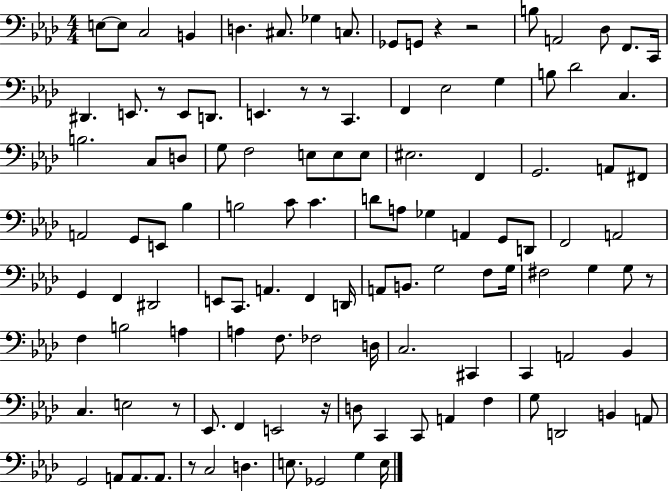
E3/e E3/e C3/h B2/q D3/q. C#3/e. Gb3/q C3/e. Gb2/e G2/e R/q R/h B3/e A2/h Db3/e F2/e. C2/s D#2/q. E2/e. R/e E2/e D2/e. E2/q. R/e R/e C2/q. F2/q Eb3/h G3/q B3/e Db4/h C3/q. B3/h. C3/e D3/e G3/e F3/h E3/e E3/e E3/e E#3/h. F2/q G2/h. A2/e F#2/e A2/h G2/e E2/e Bb3/q B3/h C4/e C4/q. D4/e A3/e Gb3/q A2/q G2/e D2/e F2/h A2/h G2/q F2/q D#2/h E2/e C2/e. A2/q. F2/q D2/s A2/e B2/e. G3/h F3/e G3/s F#3/h G3/q G3/e R/e F3/q B3/h A3/q A3/q F3/e. Fb3/h D3/s C3/h. C#2/q C2/q A2/h Bb2/q C3/q. E3/h R/e Eb2/e. F2/q E2/h R/s D3/e C2/q C2/e A2/q F3/q G3/e D2/h B2/q A2/e G2/h A2/e A2/e. A2/e. R/e C3/h D3/q. E3/e. Gb2/h G3/q E3/s